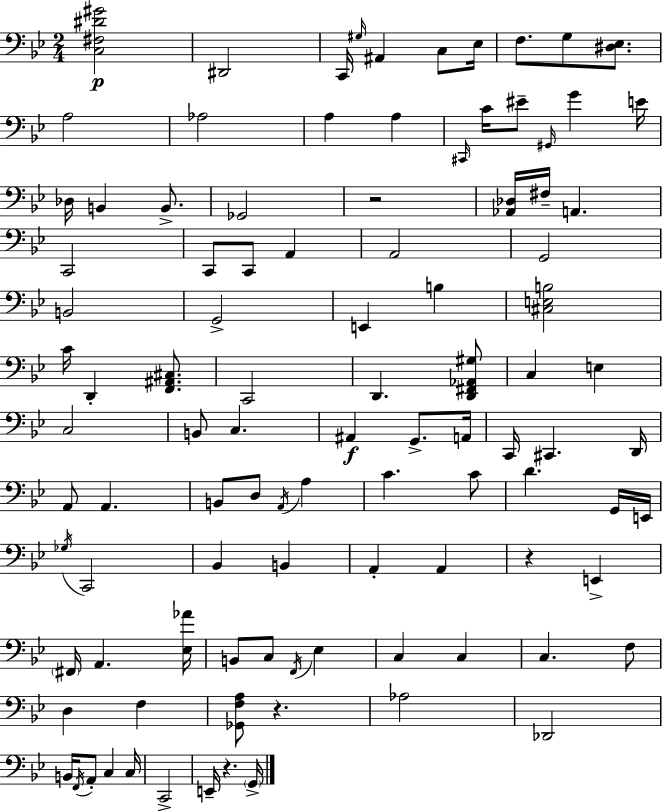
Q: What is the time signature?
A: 2/4